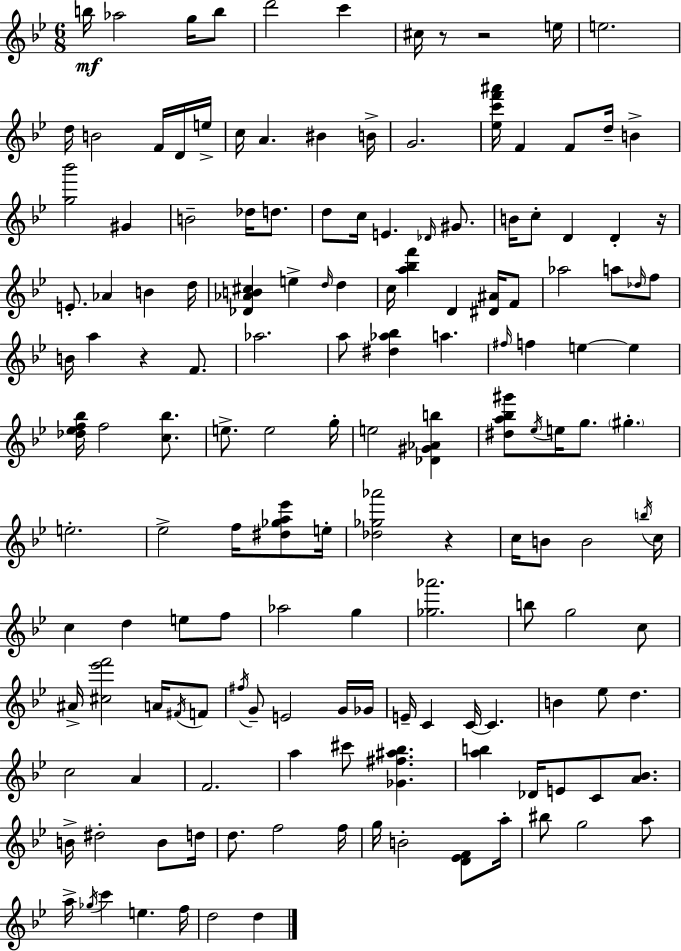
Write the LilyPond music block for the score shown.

{
  \clef treble
  \numericTimeSignature
  \time 6/8
  \key bes \major
  b''16\mf aes''2 g''16 b''8 | d'''2 c'''4 | cis''16 r8 r2 e''16 | e''2. | \break d''16 b'2 f'16 d'16 e''16-> | c''16 a'4. bis'4 b'16-> | g'2. | <ees'' c''' f''' ais'''>16 f'4 f'8 d''16-- b'4-> | \break <g'' bes'''>2 gis'4 | b'2-- des''16 d''8. | d''8 c''16 e'4. \grace { des'16 } gis'8. | b'16 c''8-. d'4 d'4-. r16 | \break e'8.-. aes'4 b'4 d''16 | <des' aes' b' cis''>4 e''4-> \grace { d''16 } d''4 | c''16 <a'' bes'' f'''>4 d'4 <dis' ais'>16 f'8 | aes''2 a''8 \grace { des''16 } f''8 | \break b'16 a''4 r4 f'8. | aes''2. | a''8 <dis'' aes'' bes''>4 a''4. | \grace { fis''16 } f''4 e''4~ e''4 | \break <des'' ees'' f'' bes''>16 f''2 <c'' bes''>8. | e''8.-> e''2 g''16-. | e''2 <des' gis' aes' b''>4 | <dis'' a'' bes'' gis'''>8 \acciaccatura { ees''16 } e''16 g''8. \parenthesize gis''4.-. | \break e''2.-. | ees''2-> f''16 <dis'' ges'' a'' ees'''>8 e''16-. | <des'' ges'' aes'''>2 r4 | c''16 b'8 b'2 \acciaccatura { b''16 } c''16 | \break c''4 d''4 e''8 f''8 | aes''2 g''4 | <ges'' aes'''>2. | b''8 g''2 c''8 | \break ais'16-> <cis'' ees''' f'''>2 a'16 \acciaccatura { fis'16 } f'8 | \acciaccatura { fis''16 } g'8-- e'2 g'16 ges'16 | e'16-- c'4 c'16~ c'4. | b'4 ees''8 d''4. | \break c''2 a'4 | f'2. | a''4 cis'''8 <ges' fis'' ais'' bes''>4. | <a'' b''>4 des'16 e'8 c'8 <a' bes'>8. | \break b'16-> dis''2-. b'8 d''16 | d''8. f''2 f''16 | g''16 b'2-. <d' ees' f'>8 a''16-. | bis''8 g''2 a''8 | \break a''16-> \acciaccatura { ges''16 } c'''4 e''4. f''16 | d''2 d''4 | \bar "|."
}